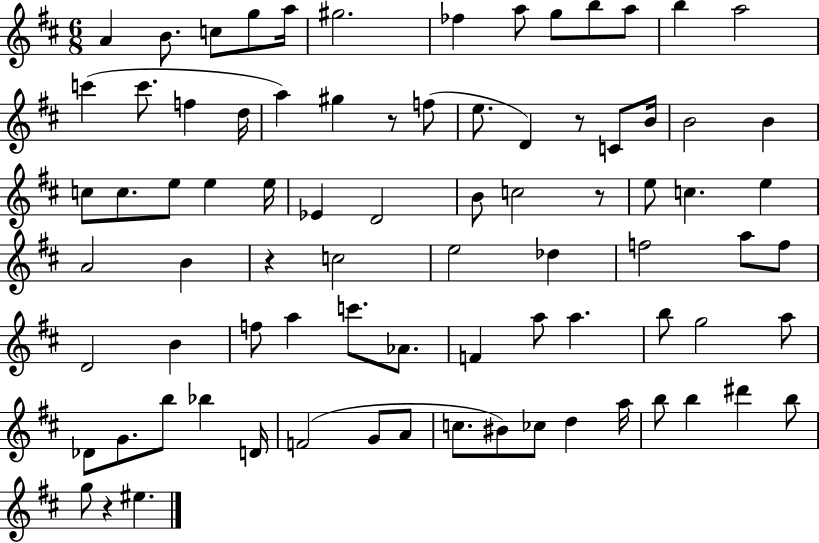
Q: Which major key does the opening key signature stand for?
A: D major